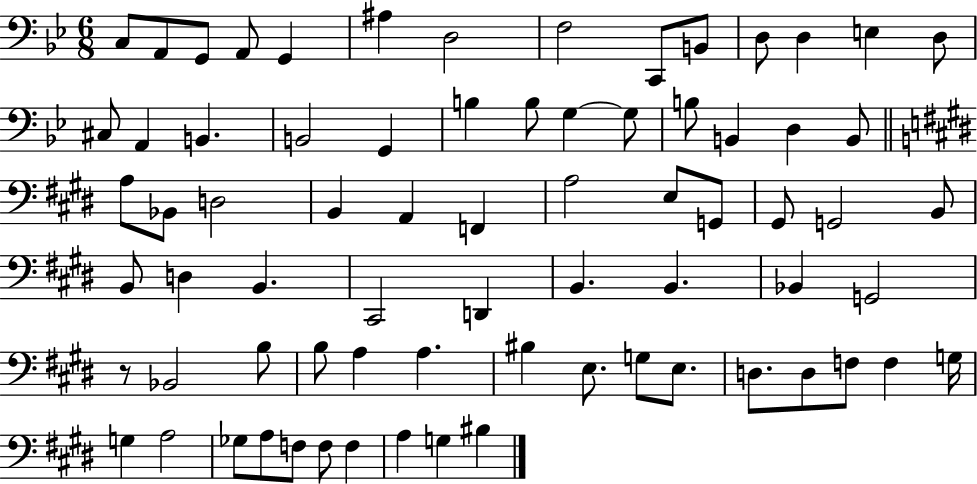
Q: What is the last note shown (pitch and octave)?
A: B#3